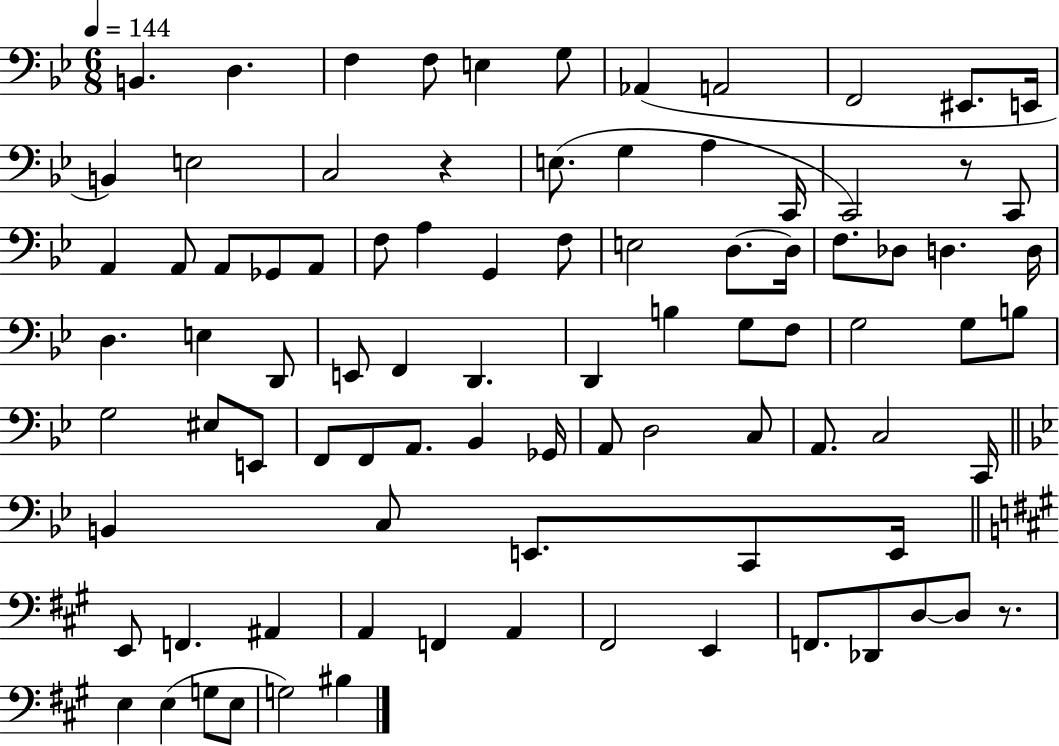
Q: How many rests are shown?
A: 3